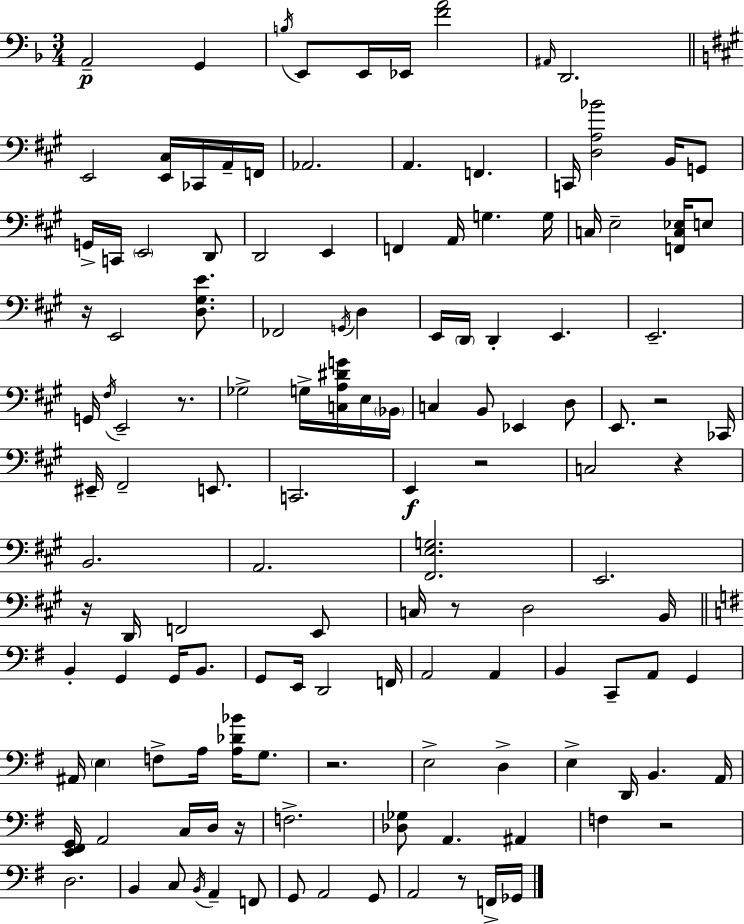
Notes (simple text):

A2/h G2/q {B3/s} E2/e E2/s Eb2/s [F4,A4]/h {A#2/s} D2/h. E2/h [E2,C#3]/s Cb2/s A2/s F2/s Ab2/h. A2/q. F2/q. C2/s [D3,A3,Bb4]/h B2/s G2/e G2/s C2/s E2/h D2/e D2/h E2/q F2/q A2/s G3/q. G3/s C3/s E3/h [F2,C3,Eb3]/s E3/e R/s E2/h [D3,G#3,E4]/e. Fb2/h {G2/s} D3/q E2/s D2/s D2/q E2/q. E2/h. G2/s {F#3/s} E2/h R/e. Gb3/h G3/s [C3,A3,D#4,G4]/s E3/s Bb2/s C3/q B2/e Eb2/q D3/e E2/e. R/h Cb2/s E#2/s F#2/h E2/e. C2/h. E2/q R/h C3/h R/q B2/h. A2/h. [F#2,E3,G3]/h. E2/h. R/s D2/s F2/h E2/e C3/s R/e D3/h B2/s B2/q G2/q G2/s B2/e. G2/e E2/s D2/h F2/s A2/h A2/q B2/q C2/e A2/e G2/q A#2/s E3/q F3/e A3/s [A3,Db4,Bb4]/s G3/e. R/h. E3/h D3/q E3/q D2/s B2/q. A2/s [E2,F#2,G2]/s A2/h C3/s D3/s R/s F3/h. [Db3,Gb3]/e A2/q. A#2/q F3/q R/h D3/h. B2/q C3/e {B2/s} A2/q F2/e G2/e A2/h G2/e A2/h R/e F2/s Gb2/s